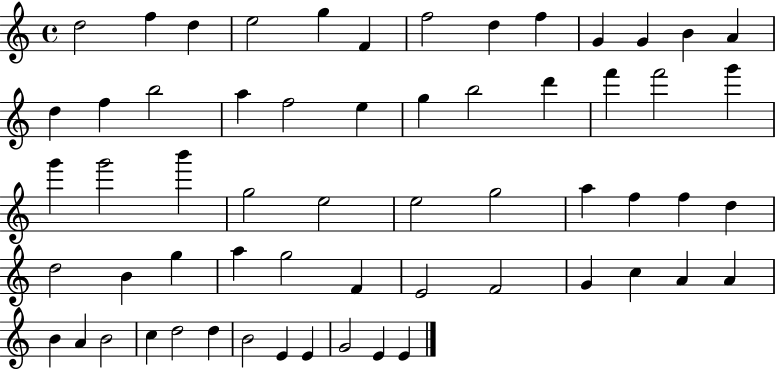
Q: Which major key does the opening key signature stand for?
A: C major